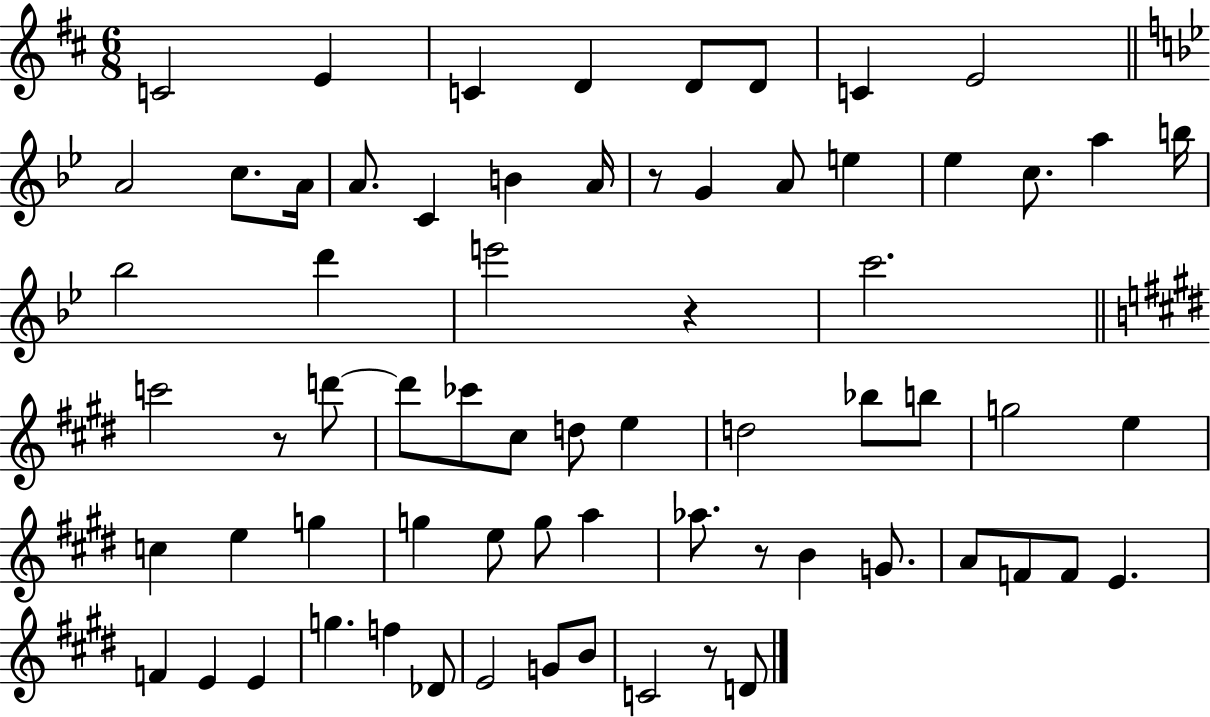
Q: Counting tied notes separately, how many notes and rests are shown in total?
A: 68